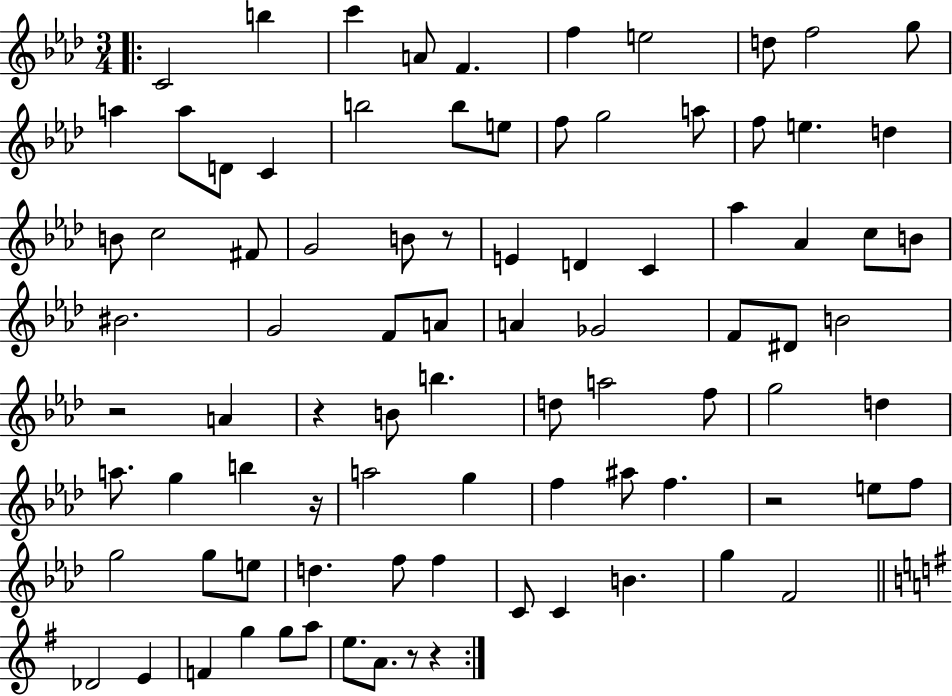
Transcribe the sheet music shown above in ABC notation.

X:1
T:
M:3/4
L:1/8
K:Ab
|: C4 =b2 | c'2 =A F3 | f2 =e4 | =d f4 g |
=a2 =a =D C2 | =b4 =b =e | f g4 =a | f =e3 =d2 |
=B c4 ^F | G4 =B z | =E2 =D2 C2 | a2 A2 c =B |
^B6 | G4 F =A | =A2 _G4 | F ^D =B4 |
z4 =A2 | z2 =B =b3 | =d =a4 f | g4 =d2 |
=a3/2 g2 =b2 z/2 | =a4 g2 | f2 ^a f3 | z4 =e f |
g4 g =e | =d3 f f2 | C C2 =B3 | g2 F4 ||
K:G
_D4 E2 | =F2 g2 g a | e3/2 A3/2 z z2 :|